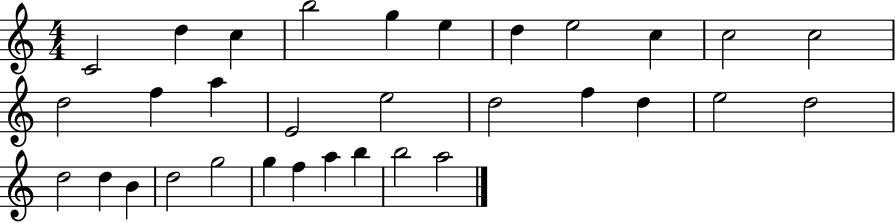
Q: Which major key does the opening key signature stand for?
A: C major